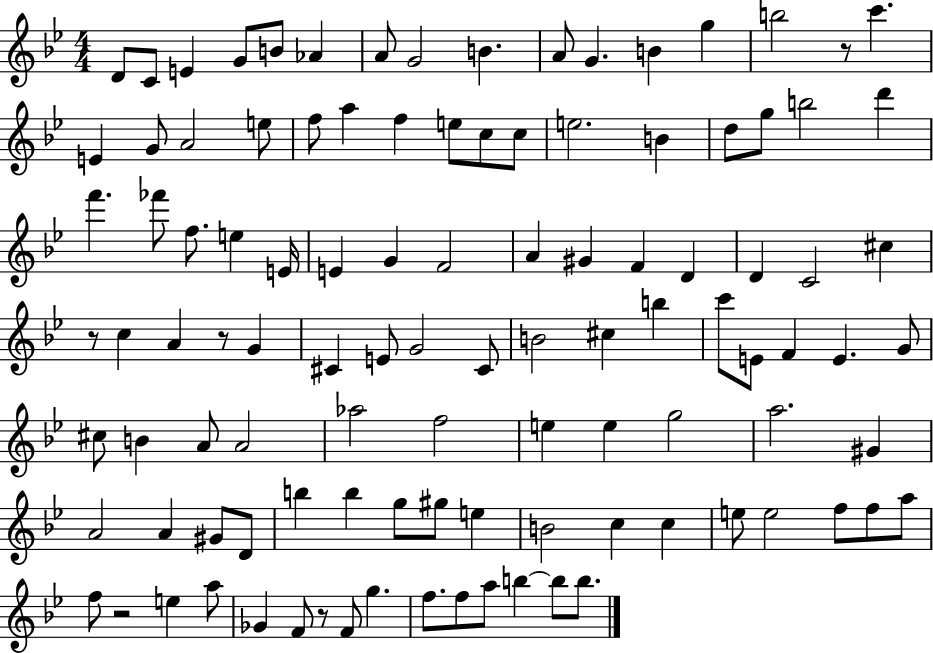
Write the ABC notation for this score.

X:1
T:
M:4/4
L:1/8
K:Bb
D C =E2 G =B _A2 | A G4 =B3 | A G3 =B2 g2 | =b4 z c'3 |
=E2 G A4 =e | f a2 f2 =e c c | =e6 =B2 | d g =b4 d'2 |
f'3 _f' =f3/2 =e2 =E/2 | =E2 G2 F4 | A2 ^G2 F2 D2 | D2 C4 ^c2 |
z c2 A2 z G2 | ^C2 =E G4 ^C | =B4 ^c2 =b2 | c' =E F2 =E3 G |
^c =B2 A A4 | _a4 f4 | =e2 =e2 g4 | a6 ^G2 |
A4 A2 ^G D | =b2 =b2 g ^g =e2 | =B4 c2 c2 | =e =e4 f f a |
f z4 =e2 a | _G2 F z F =g3 | f3/2 f a =b2- =b =b3/2 |]